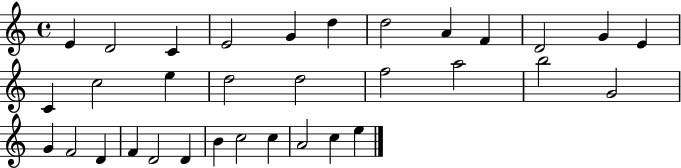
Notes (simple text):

E4/q D4/h C4/q E4/h G4/q D5/q D5/h A4/q F4/q D4/h G4/q E4/q C4/q C5/h E5/q D5/h D5/h F5/h A5/h B5/h G4/h G4/q F4/h D4/q F4/q D4/h D4/q B4/q C5/h C5/q A4/h C5/q E5/q